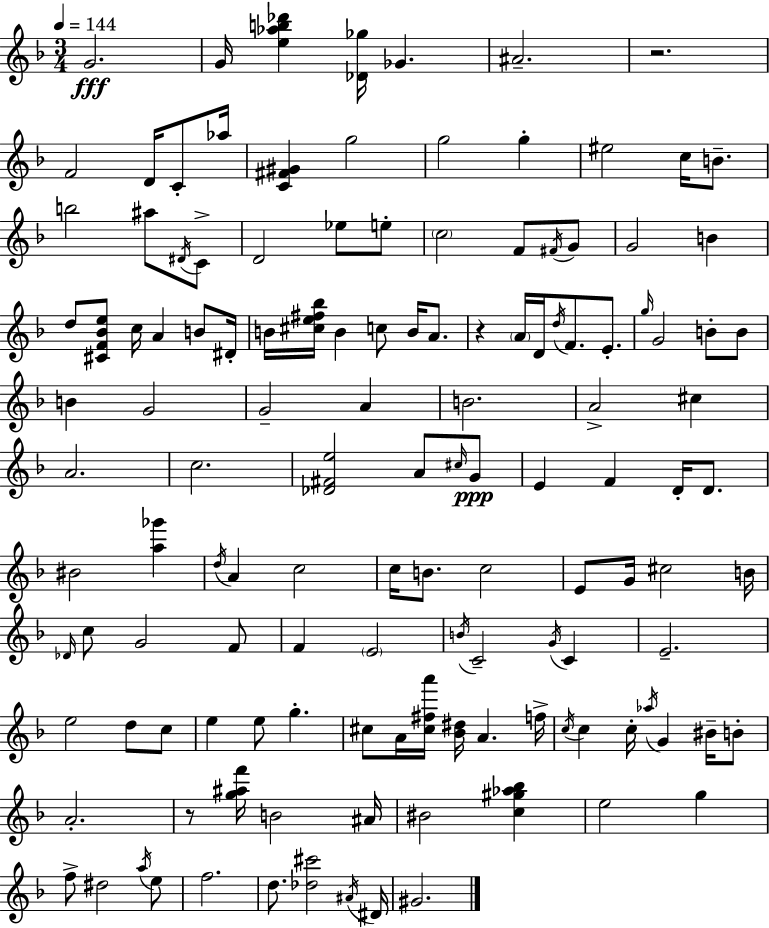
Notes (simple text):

G4/h. G4/s [E5,Ab5,B5,Db6]/q [Db4,Gb5]/s Gb4/q. A#4/h. R/h. F4/h D4/s C4/e Ab5/s [C4,F#4,G#4]/q G5/h G5/h G5/q E#5/h C5/s B4/e. B5/h A#5/e {D#4/s} C4/e D4/h Eb5/e E5/e C5/h F4/e {F#4/s} G4/e G4/h B4/q D5/e [C#4,F4,Bb4,E5]/e C5/s A4/q B4/e D#4/s B4/s [C#5,E5,F#5,Bb5]/s B4/q C5/e B4/s A4/e. R/q A4/s D4/s {D5/s} F4/e. E4/e. {G5/s} G4/h B4/e B4/e B4/q G4/h G4/h A4/q B4/h. A4/h C#5/q A4/h. C5/h. [Db4,F#4,E5]/h A4/e {C#5/s} G4/e E4/q F4/q D4/s D4/e. B#4/h [A5,Gb6]/q {D5/s} A4/q C5/h C5/s B4/e. C5/h E4/e G4/s C#5/h B4/s {Db4/s} C5/e G4/h F4/e F4/q E4/h {B4/s} C4/h {G4/s} C4/q E4/h. E5/h D5/e C5/e E5/q E5/e G5/q. C#5/e A4/s [C#5,F#5,A6]/s [Bb4,D#5]/s A4/q. F5/s {C5/s} C5/q C5/s {Ab5/s} G4/q B#4/s B4/e A4/h. R/e [G5,A#5,F6]/s B4/h A#4/s B#4/h [C5,G#5,Ab5,Bb5]/q E5/h G5/q F5/e D#5/h {A5/s} E5/e F5/h. D5/e. [Db5,C#6]/h {A#4/s} D#4/s G#4/h.